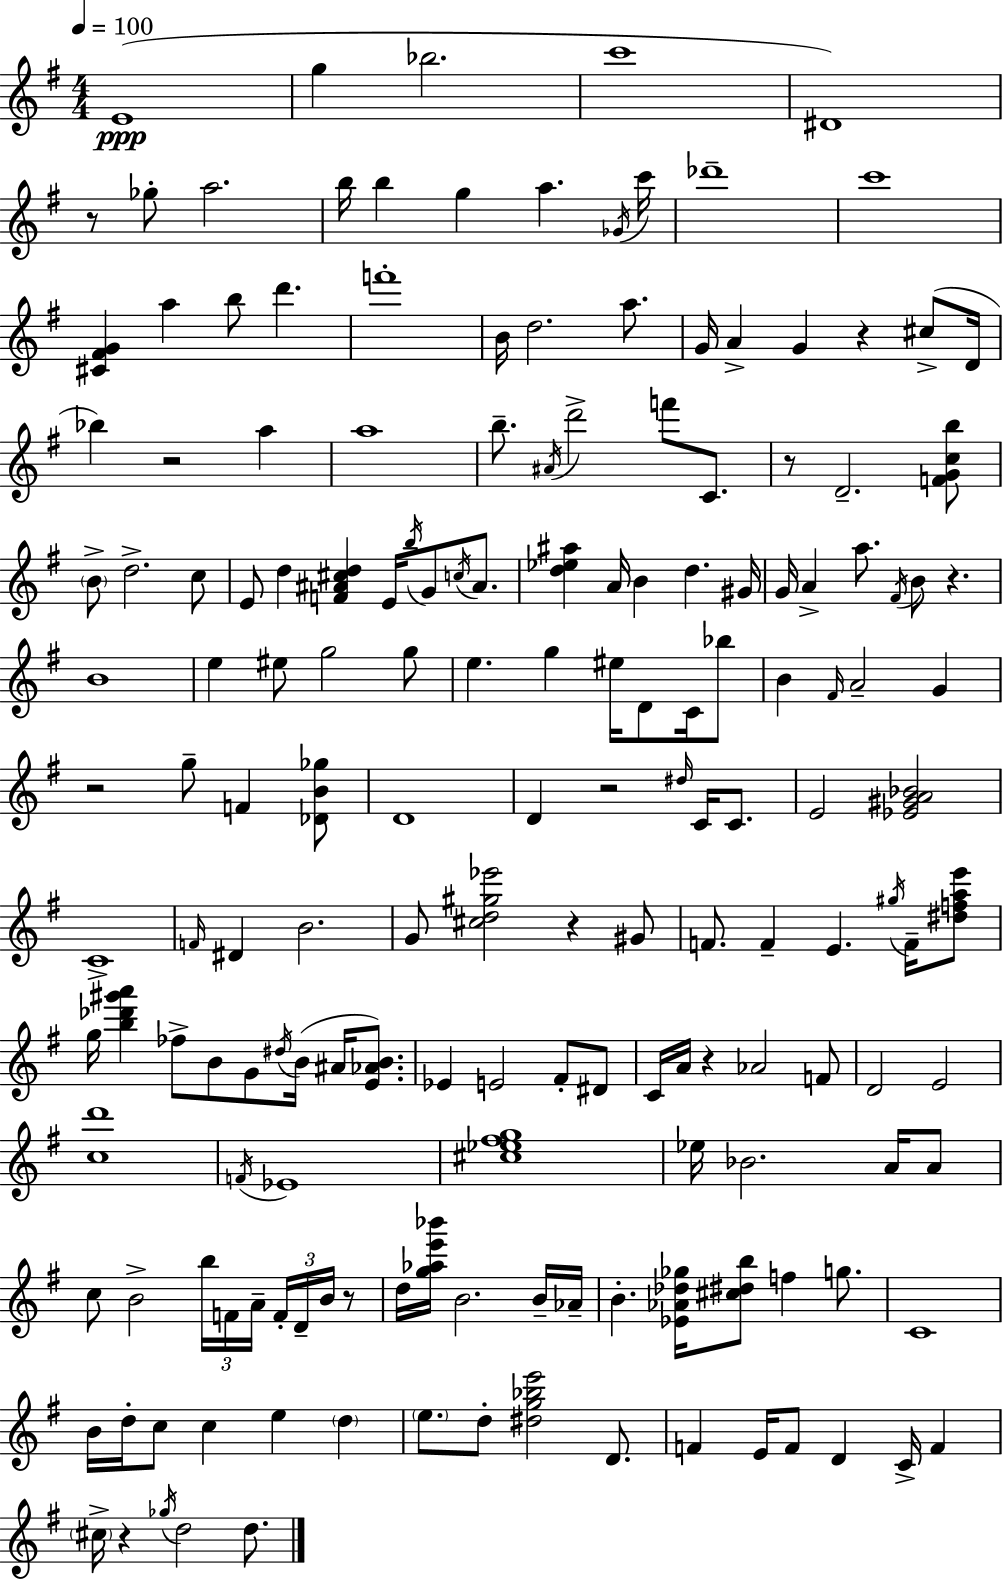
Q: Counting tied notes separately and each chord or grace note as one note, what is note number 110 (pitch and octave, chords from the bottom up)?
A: D#4